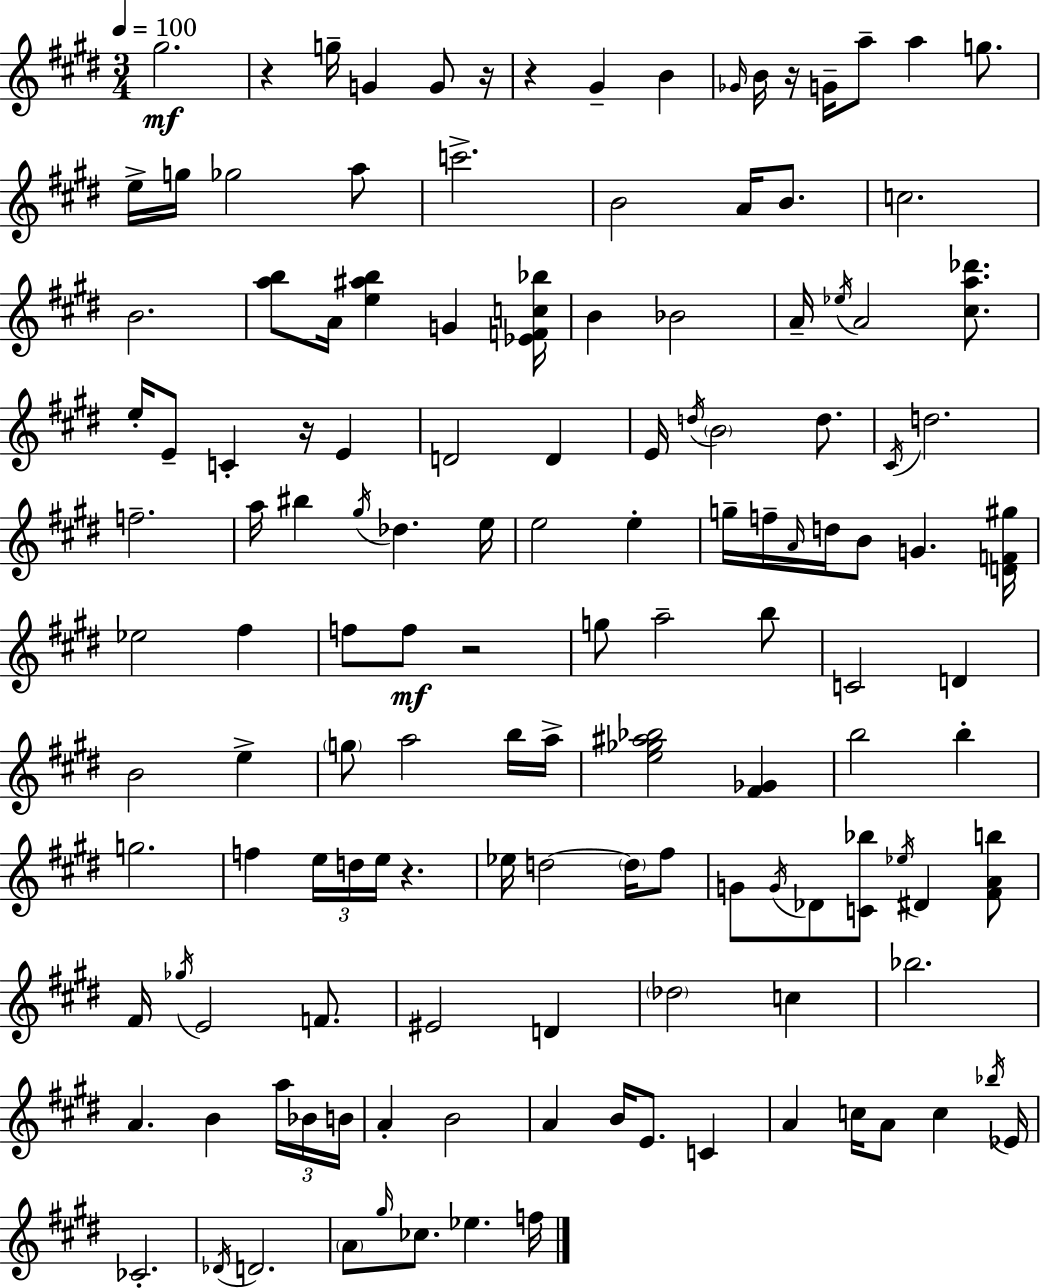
{
  \clef treble
  \numericTimeSignature
  \time 3/4
  \key e \major
  \tempo 4 = 100
  gis''2.\mf | r4 g''16-- g'4 g'8 r16 | r4 gis'4-- b'4 | \grace { ges'16 } b'16 r16 g'16-- a''8-- a''4 g''8. | \break e''16-> g''16 ges''2 a''8 | c'''2.-> | b'2 a'16 b'8. | c''2. | \break b'2. | <a'' b''>8 a'16 <e'' ais'' b''>4 g'4 <ees' f' c'' bes''>16 | b'4 bes'2 | a'16-- \acciaccatura { ees''16 } a'2 <cis'' a'' des'''>8. | \break e''16-. e'8-- c'4-. r16 e'4 | d'2 d'4 | e'16 \acciaccatura { d''16 } \parenthesize b'2 d''8. | \acciaccatura { cis'16 } d''2. | \break f''2.-- | a''16 bis''4 \acciaccatura { gis''16 } des''4. e''16 | e''2 e''4-. | g''16-- f''16-- \grace { a'16 } d''16 b'8 g'4. <d' f' gis''>16 | \break ees''2 fis''4 | f''8 f''8\mf r2 | g''8 a''2-- b''8 | c'2 d'4 | \break b'2 e''4-> | \parenthesize g''8 a''2 b''16 a''16-> | <e'' ges'' ais'' bes''>2 <fis' ges'>4 | b''2 b''4-. | \break g''2. | f''4 \tuplet 3/2 { e''16 d''16 e''16 } r4. | ees''16 d''2~ \parenthesize d''16 fis''8 | g'8 \acciaccatura { g'16 } des'8 <c' bes''>8 \acciaccatura { ees''16 } dis'4 <fis' a' b''>8 | \break fis'16 \acciaccatura { ges''16 } e'2 f'8. | eis'2 d'4 | \parenthesize des''2 c''4 | bes''2. | \break a'4. b'4 \tuplet 3/2 { a''16 bes'16 b'16 } | a'4-. b'2 | a'4 b'16 e'8. c'4 | a'4 c''16 a'8 c''4 \acciaccatura { bes''16 } ees'16 | \break ces'2.-. | \acciaccatura { des'16 } d'2. | \parenthesize a'8 \grace { gis''16 } ces''8. ees''4. f''16 | \bar "|."
}